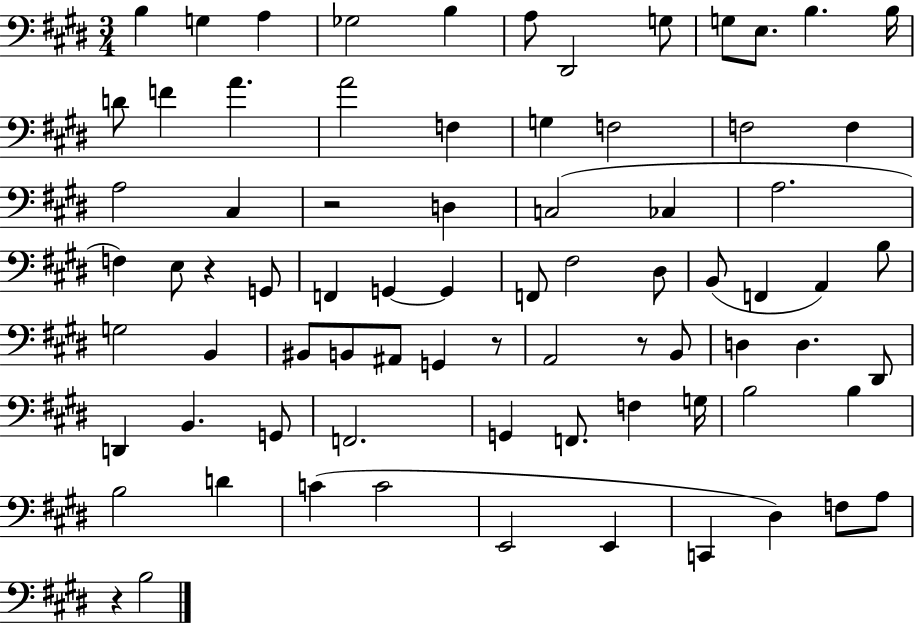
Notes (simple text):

B3/q G3/q A3/q Gb3/h B3/q A3/e D#2/h G3/e G3/e E3/e. B3/q. B3/s D4/e F4/q A4/q. A4/h F3/q G3/q F3/h F3/h F3/q A3/h C#3/q R/h D3/q C3/h Cb3/q A3/h. F3/q E3/e R/q G2/e F2/q G2/q G2/q F2/e F#3/h D#3/e B2/e F2/q A2/q B3/e G3/h B2/q B#2/e B2/e A#2/e G2/q R/e A2/h R/e B2/e D3/q D3/q. D#2/e D2/q B2/q. G2/e F2/h. G2/q F2/e. F3/q G3/s B3/h B3/q B3/h D4/q C4/q C4/h E2/h E2/q C2/q D#3/q F3/e A3/e R/q B3/h